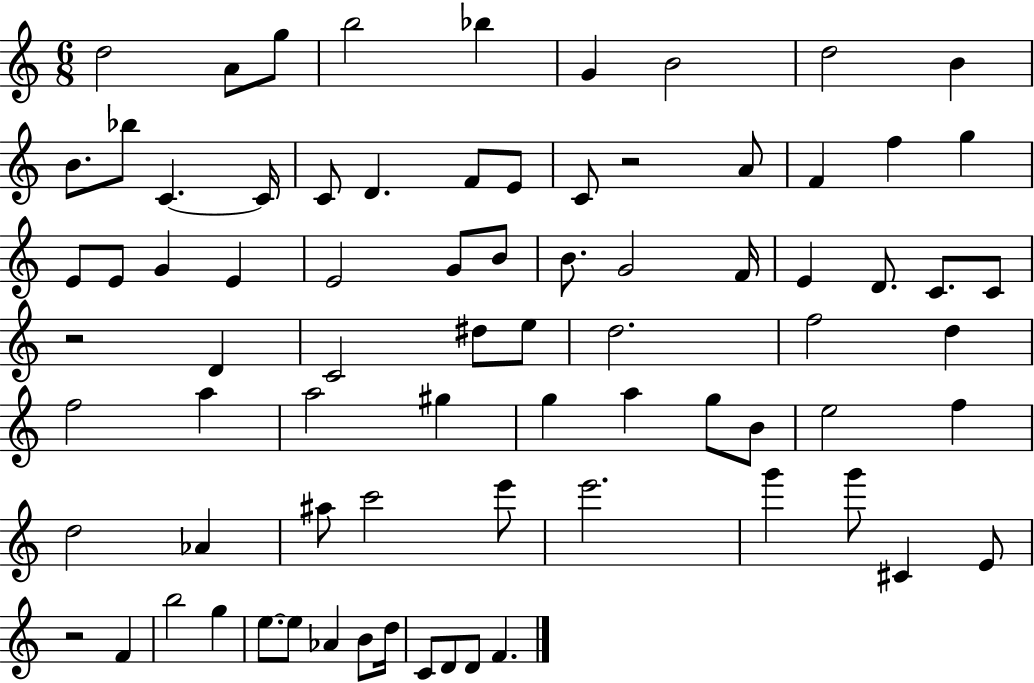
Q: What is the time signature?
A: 6/8